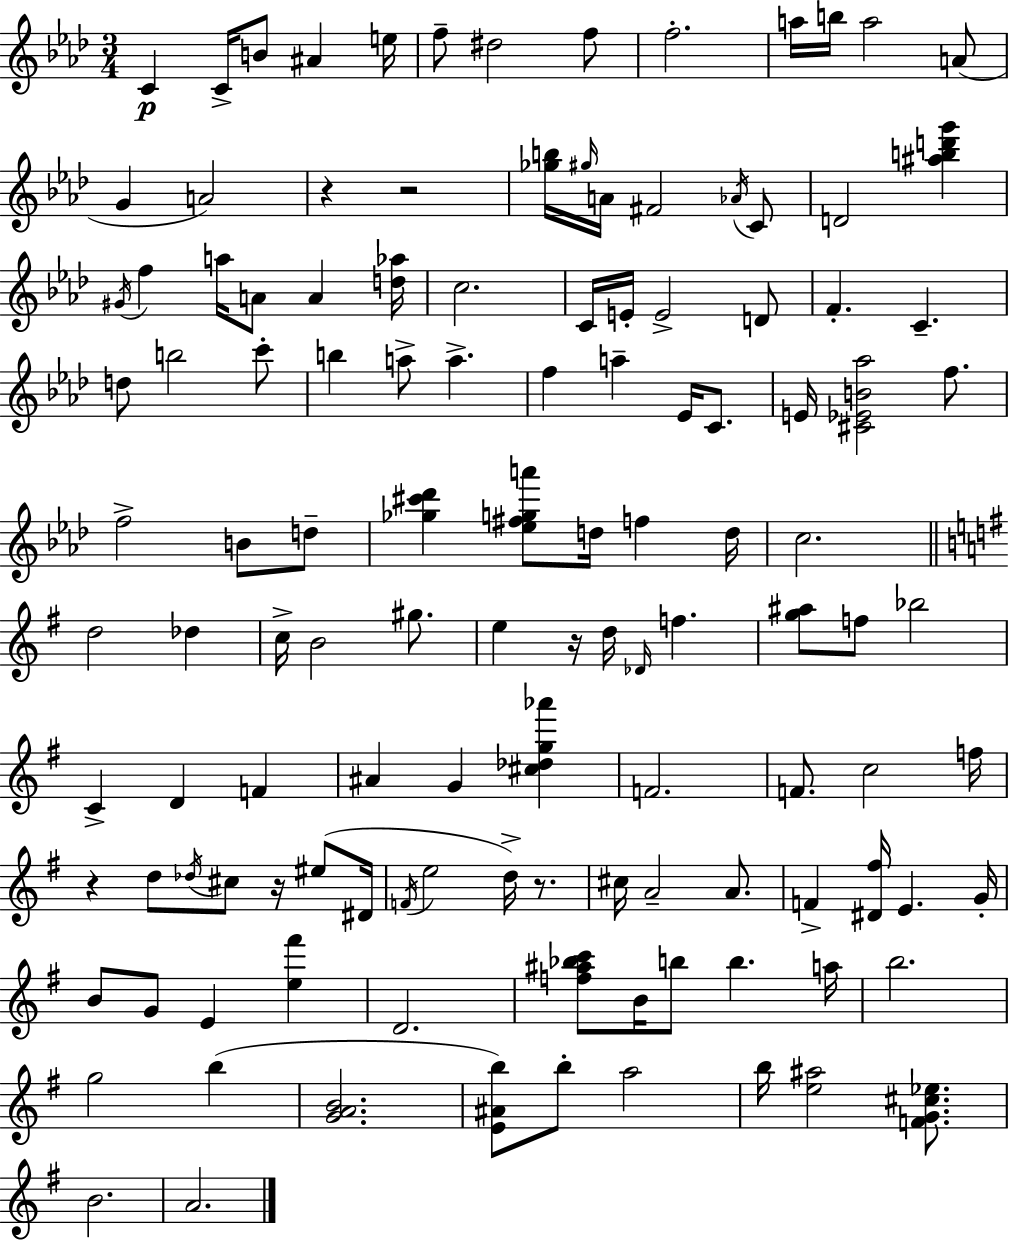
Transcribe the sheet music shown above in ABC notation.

X:1
T:
M:3/4
L:1/8
K:Ab
!p!C2 !accent!C/2 =B ^A2 =e/2 | !tenuto!f ^d4 f | .f6 | =a/2 =b/2 =a4 (=A |
G2 =A4) | z2 z4 | [_g=b]/2 {^g/2} =A/2 ^F4 {/_A/2} C | =D4 [^a=b=d'g']2 |
{/^G/2} f2 =a/2 =A =A2 [=d_a]/2 | c6 | C/2 .=E/2 !accent!=E4 =D | .F3 !tenuto!C3 |
=d =b4 .c' | =b2 !accent!=a !accent!=a3 | f2 !tenuto!=a2 E/2 C3/2 | =E/2 [^C_E=Ba]4 f3/2 |
!accent!f4 =B !tenuto!=d | [_g^c'd']2 [e^f=g=a'] =d/2 =f2 =d/2 | c6 ||
K:Em
d4 _d2 | !accent!c/2 B4 ^g3/2 | e2 z/2 d/2 {_D/2} =f3 | [g^a] =f _b4 |
!accent!C2 D2 =F2 | ^A2 G2 [^c_dg_a']2 | =F6 | =F3/2 c4 =f/2 |
z2 d {/_d/2} ^c z/2 (^e ^D/2 | {/=F/2} e4 !accent!d/2) z3/2 | ^c/2 !tenuto!A4 A3/2 | !accent!=F2 [^D^f]/2 E3 .G/2 |
B G E2 [ef']2 | D6 | [=f^a_bc'] =B/2 =b =b3 =a/2 | b6 |
g4 (b2 | [GAB]6 | [E^Ab]) .b =a4 | b/2 [e^a]4 [=FG^c_e]3/2 |
B6 | A6 |]